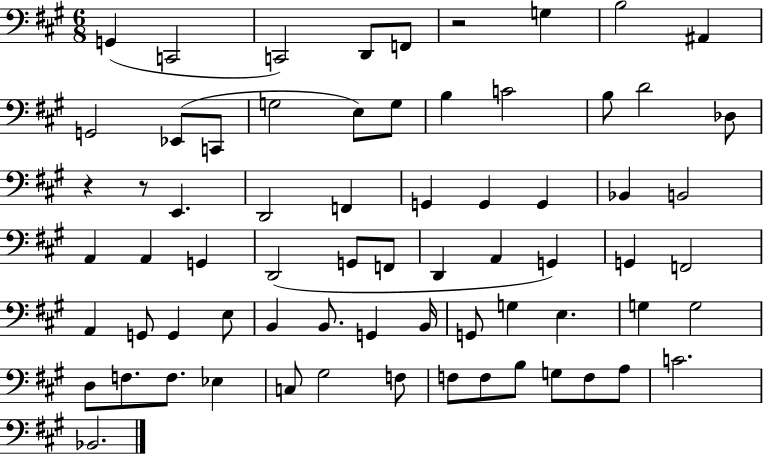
G2/q C2/h C2/h D2/e F2/e R/h G3/q B3/h A#2/q G2/h Eb2/e C2/e G3/h E3/e G3/e B3/q C4/h B3/e D4/h Db3/e R/q R/e E2/q. D2/h F2/q G2/q G2/q G2/q Bb2/q B2/h A2/q A2/q G2/q D2/h G2/e F2/e D2/q A2/q G2/q G2/q F2/h A2/q G2/e G2/q E3/e B2/q B2/e. G2/q B2/s G2/e G3/q E3/q. G3/q G3/h D3/e F3/e. F3/e. Eb3/q C3/e G#3/h F3/e F3/e F3/e B3/e G3/e F3/e A3/e C4/h. Bb2/h.